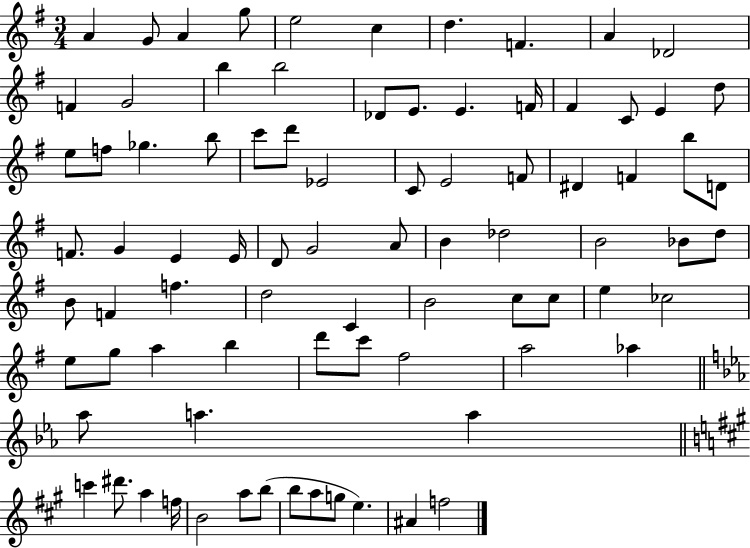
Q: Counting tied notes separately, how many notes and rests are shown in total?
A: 83